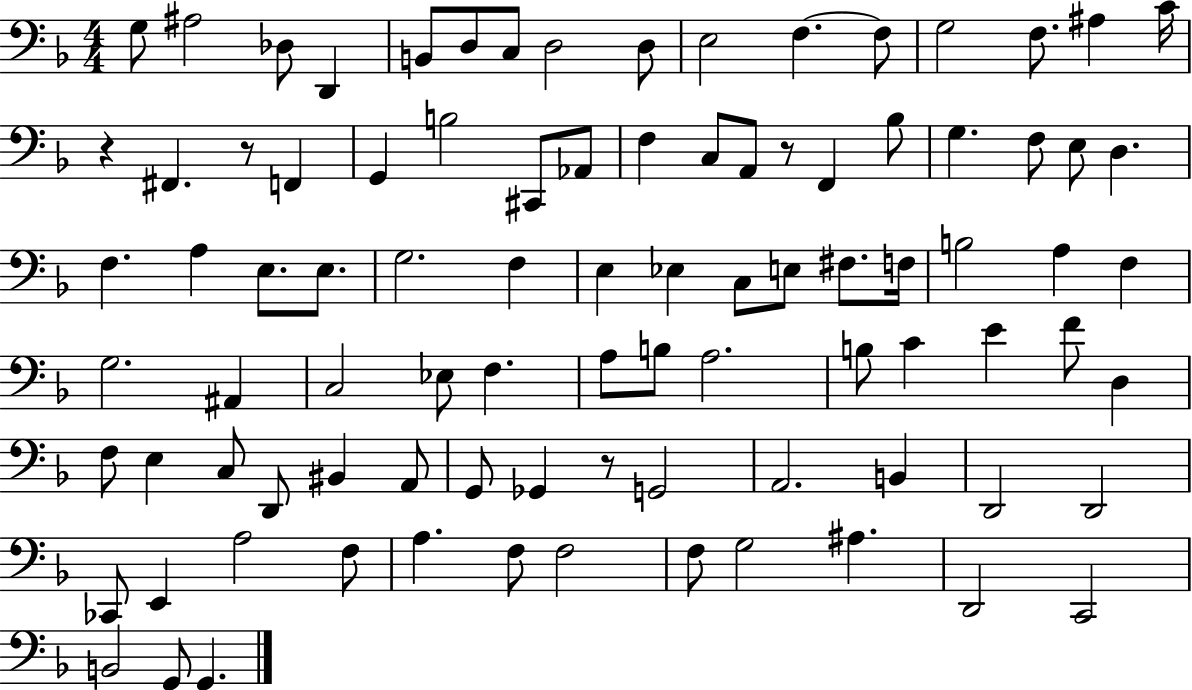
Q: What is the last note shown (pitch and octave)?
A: G2